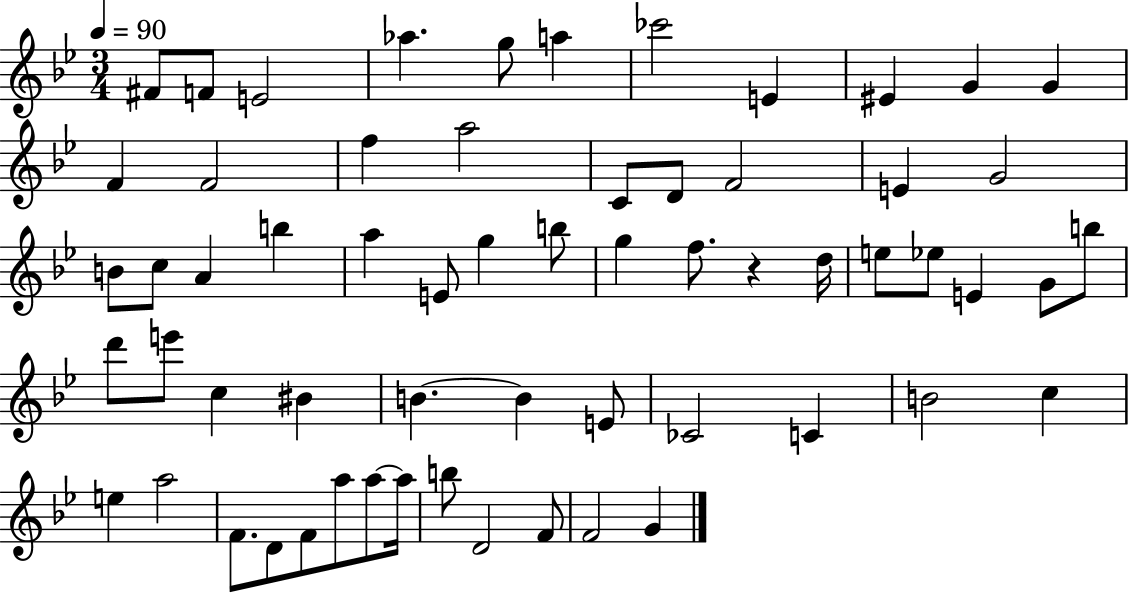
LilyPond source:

{
  \clef treble
  \numericTimeSignature
  \time 3/4
  \key bes \major
  \tempo 4 = 90
  fis'8 f'8 e'2 | aes''4. g''8 a''4 | ces'''2 e'4 | eis'4 g'4 g'4 | \break f'4 f'2 | f''4 a''2 | c'8 d'8 f'2 | e'4 g'2 | \break b'8 c''8 a'4 b''4 | a''4 e'8 g''4 b''8 | g''4 f''8. r4 d''16 | e''8 ees''8 e'4 g'8 b''8 | \break d'''8 e'''8 c''4 bis'4 | b'4.~ b'4 e'8 | ces'2 c'4 | b'2 c''4 | \break e''4 a''2 | f'8. d'8 f'8 a''8 a''8~ a''16 | b''8 d'2 f'8 | f'2 g'4 | \break \bar "|."
}